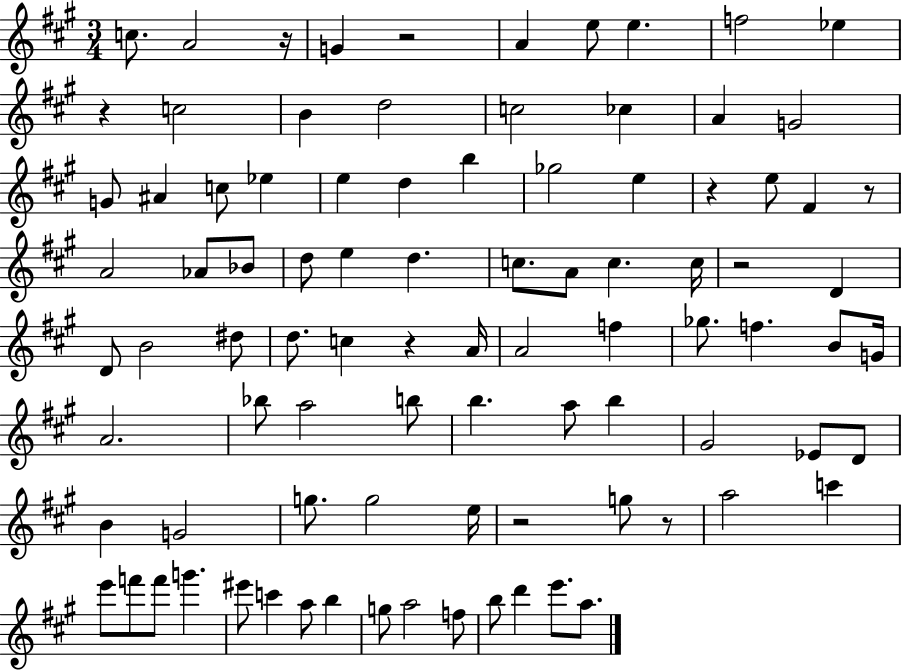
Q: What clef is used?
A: treble